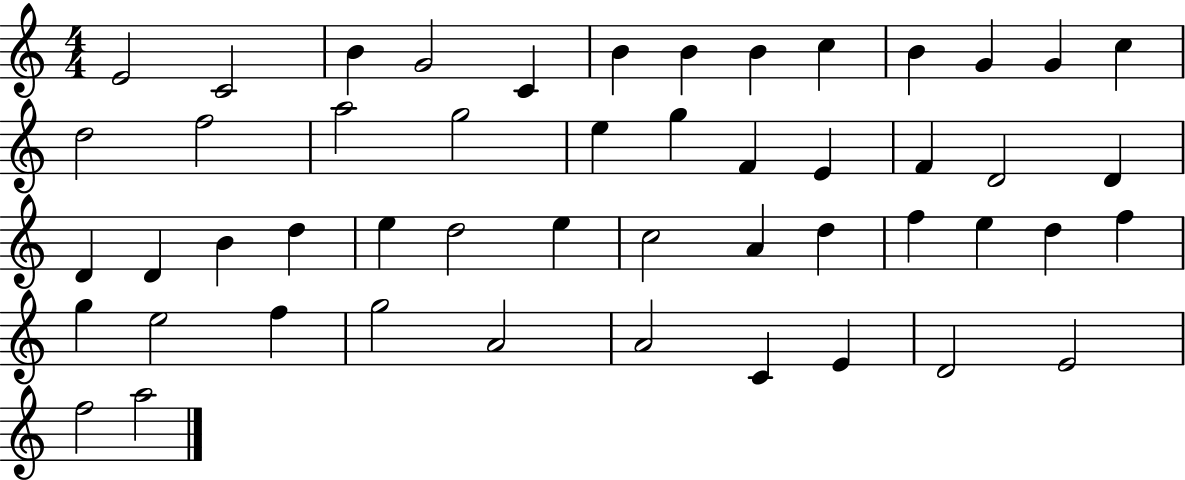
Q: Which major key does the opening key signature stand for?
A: C major